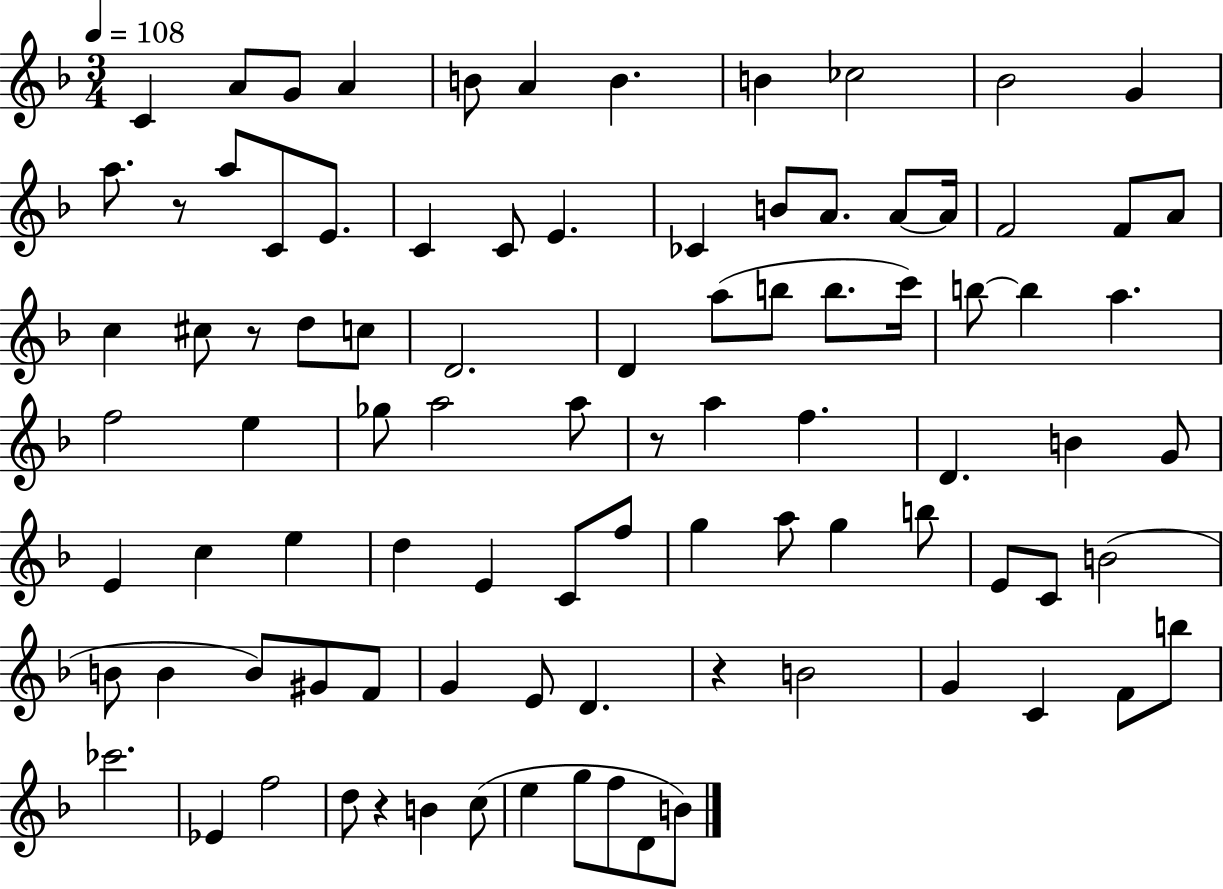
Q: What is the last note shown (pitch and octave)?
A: B4